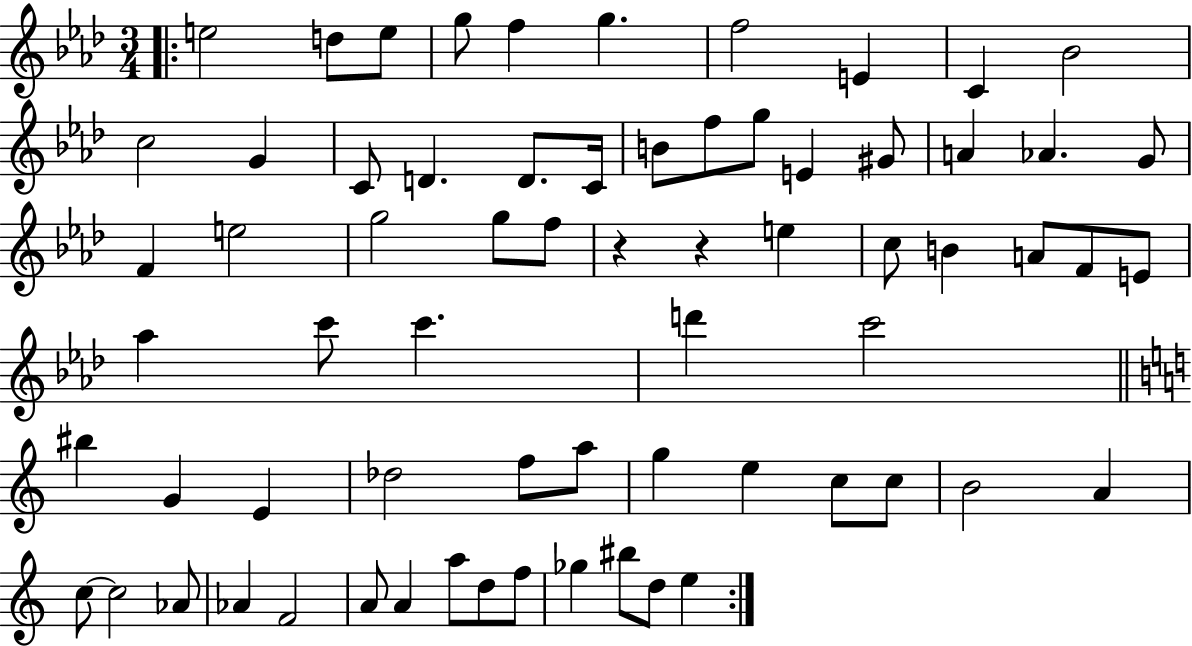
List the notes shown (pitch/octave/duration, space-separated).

E5/h D5/e E5/e G5/e F5/q G5/q. F5/h E4/q C4/q Bb4/h C5/h G4/q C4/e D4/q. D4/e. C4/s B4/e F5/e G5/e E4/q G#4/e A4/q Ab4/q. G4/e F4/q E5/h G5/h G5/e F5/e R/q R/q E5/q C5/e B4/q A4/e F4/e E4/e Ab5/q C6/e C6/q. D6/q C6/h B#5/q G4/q E4/q Db5/h F5/e A5/e G5/q E5/q C5/e C5/e B4/h A4/q C5/e C5/h Ab4/e Ab4/q F4/h A4/e A4/q A5/e D5/e F5/e Gb5/q B#5/e D5/e E5/q